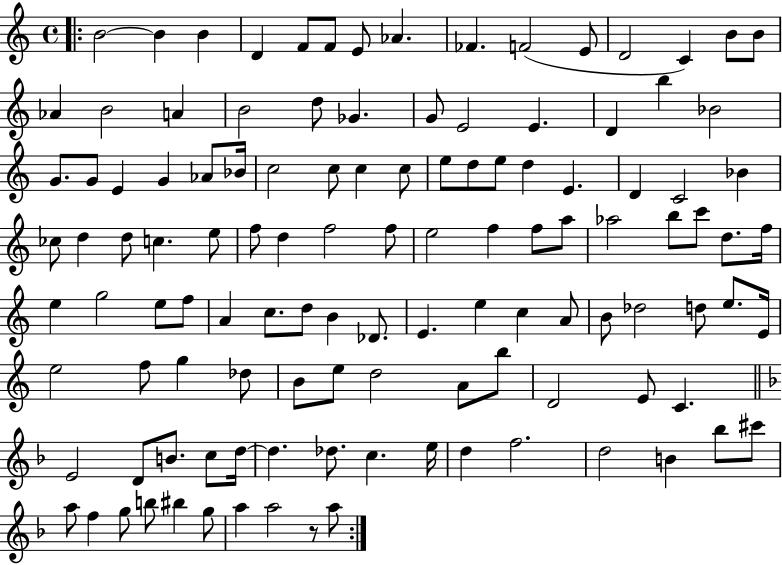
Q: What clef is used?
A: treble